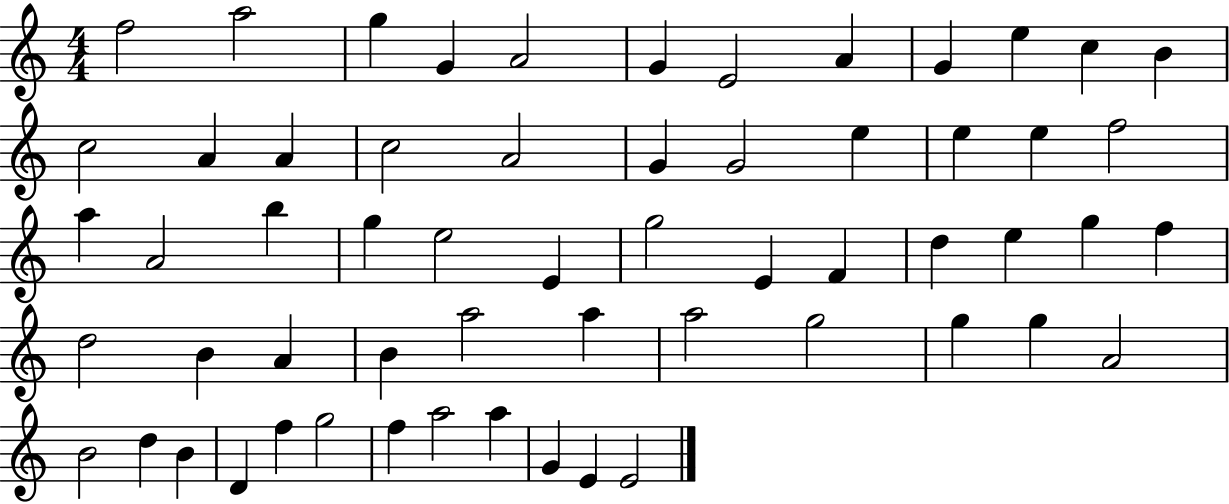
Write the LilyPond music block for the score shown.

{
  \clef treble
  \numericTimeSignature
  \time 4/4
  \key c \major
  f''2 a''2 | g''4 g'4 a'2 | g'4 e'2 a'4 | g'4 e''4 c''4 b'4 | \break c''2 a'4 a'4 | c''2 a'2 | g'4 g'2 e''4 | e''4 e''4 f''2 | \break a''4 a'2 b''4 | g''4 e''2 e'4 | g''2 e'4 f'4 | d''4 e''4 g''4 f''4 | \break d''2 b'4 a'4 | b'4 a''2 a''4 | a''2 g''2 | g''4 g''4 a'2 | \break b'2 d''4 b'4 | d'4 f''4 g''2 | f''4 a''2 a''4 | g'4 e'4 e'2 | \break \bar "|."
}